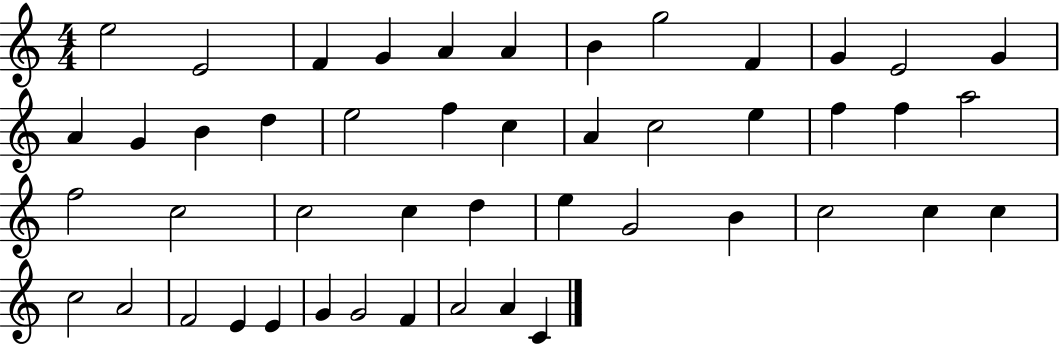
{
  \clef treble
  \numericTimeSignature
  \time 4/4
  \key c \major
  e''2 e'2 | f'4 g'4 a'4 a'4 | b'4 g''2 f'4 | g'4 e'2 g'4 | \break a'4 g'4 b'4 d''4 | e''2 f''4 c''4 | a'4 c''2 e''4 | f''4 f''4 a''2 | \break f''2 c''2 | c''2 c''4 d''4 | e''4 g'2 b'4 | c''2 c''4 c''4 | \break c''2 a'2 | f'2 e'4 e'4 | g'4 g'2 f'4 | a'2 a'4 c'4 | \break \bar "|."
}